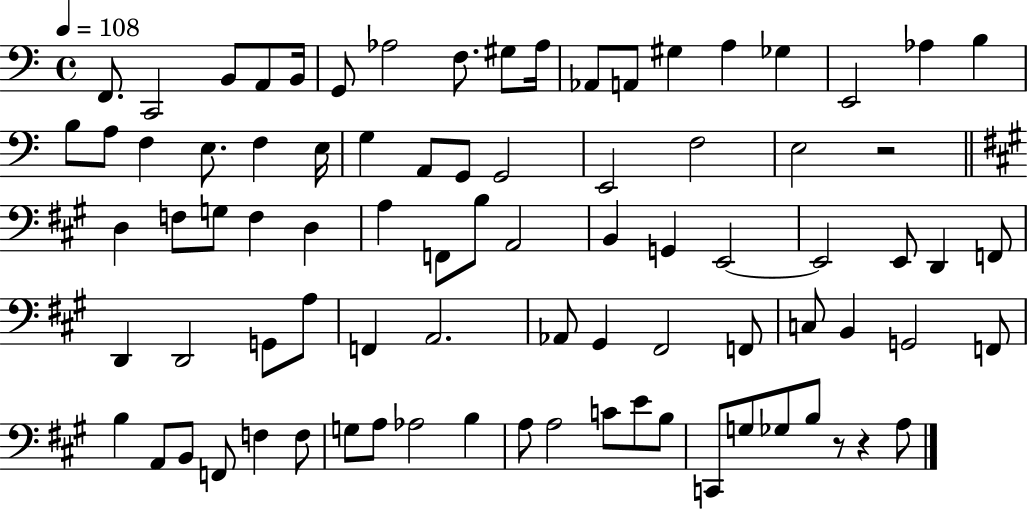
{
  \clef bass
  \time 4/4
  \defaultTimeSignature
  \key c \major
  \tempo 4 = 108
  f,8. c,2 b,8 a,8 b,16 | g,8 aes2 f8. gis8 aes16 | aes,8 a,8 gis4 a4 ges4 | e,2 aes4 b4 | \break b8 a8 f4 e8. f4 e16 | g4 a,8 g,8 g,2 | e,2 f2 | e2 r2 | \break \bar "||" \break \key a \major d4 f8 g8 f4 d4 | a4 f,8 b8 a,2 | b,4 g,4 e,2~ | e,2 e,8 d,4 f,8 | \break d,4 d,2 g,8 a8 | f,4 a,2. | aes,8 gis,4 fis,2 f,8 | c8 b,4 g,2 f,8 | \break b4 a,8 b,8 f,8 f4 f8 | g8 a8 aes2 b4 | a8 a2 c'8 e'8 b8 | c,8 g8 ges8 b8 r8 r4 a8 | \break \bar "|."
}